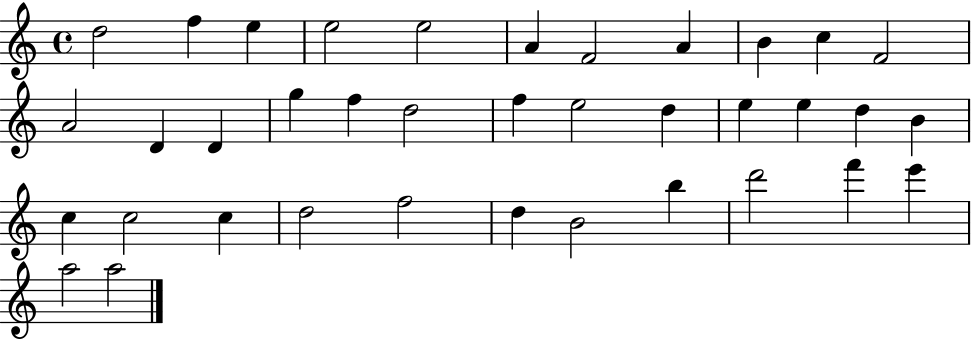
D5/h F5/q E5/q E5/h E5/h A4/q F4/h A4/q B4/q C5/q F4/h A4/h D4/q D4/q G5/q F5/q D5/h F5/q E5/h D5/q E5/q E5/q D5/q B4/q C5/q C5/h C5/q D5/h F5/h D5/q B4/h B5/q D6/h F6/q E6/q A5/h A5/h